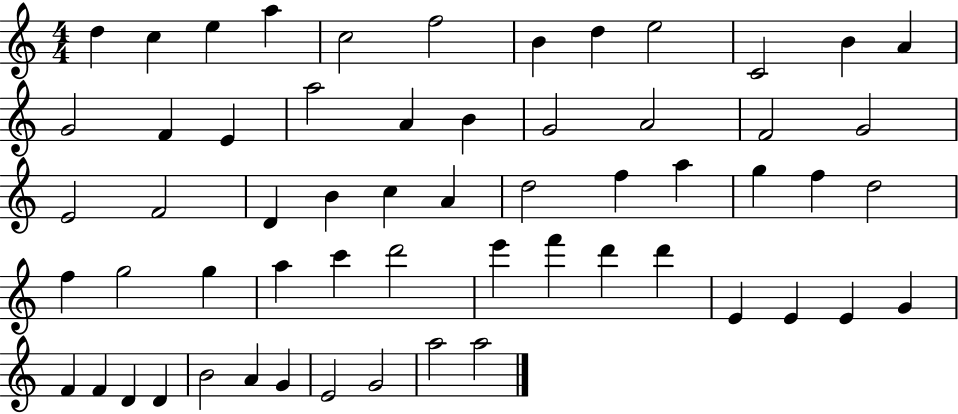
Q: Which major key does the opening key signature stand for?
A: C major